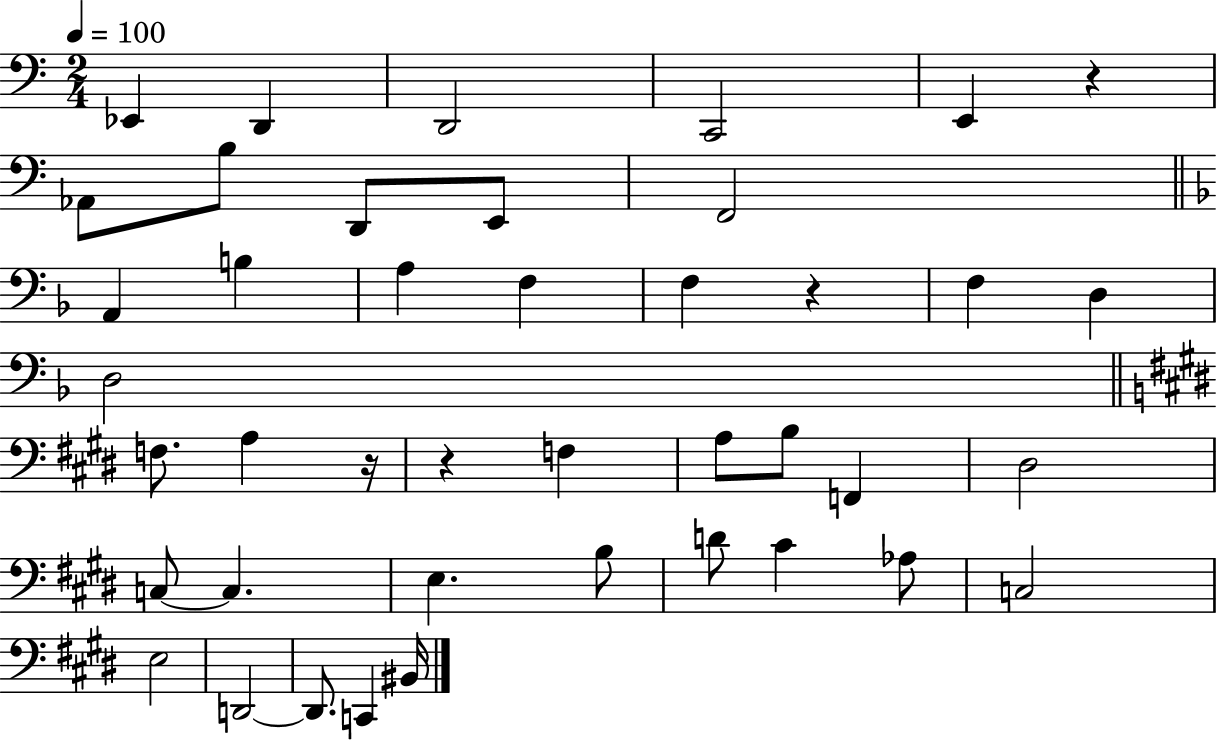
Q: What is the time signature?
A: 2/4